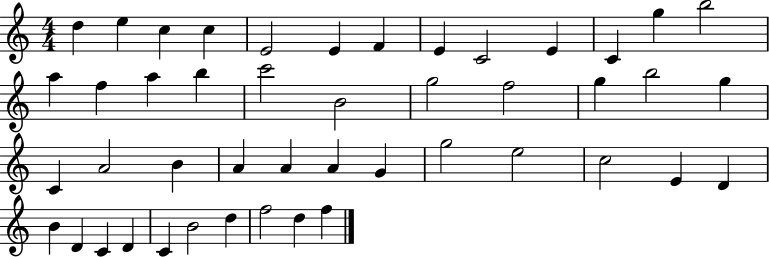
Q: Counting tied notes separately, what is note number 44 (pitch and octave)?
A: F5